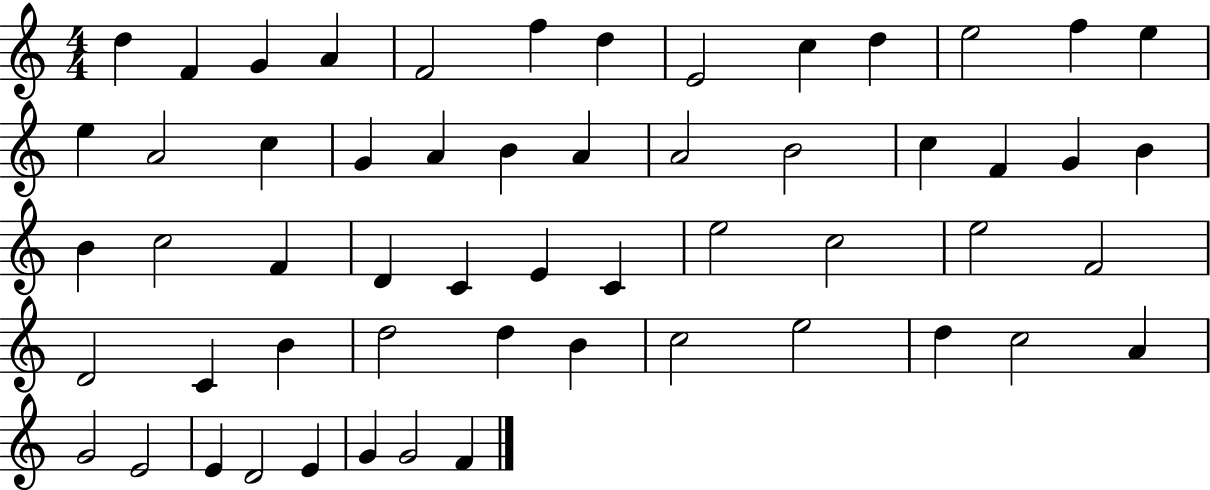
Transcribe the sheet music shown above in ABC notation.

X:1
T:
M:4/4
L:1/8
K:C
d2 F2 G2 A2 | F4 f2 d2 | E4 c2 d2 | e4 f2 e2 |
e2 A4 c2 | G2 A2 B2 A2 | A4 B4 | c2 F2 G2 B2 |
B2 c4 F2 | D2 C2 E2 C2 | e4 c4 | e4 F4 |
D4 C2 B2 | d4 d2 B2 | c4 e4 | d2 c4 A2 |
G4 E4 | E2 D4 E2 | G2 G4 F2 |]